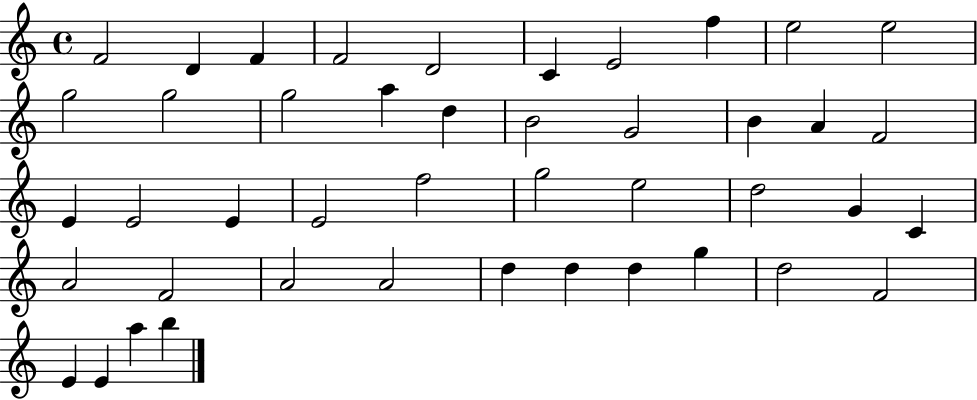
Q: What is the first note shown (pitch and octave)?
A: F4